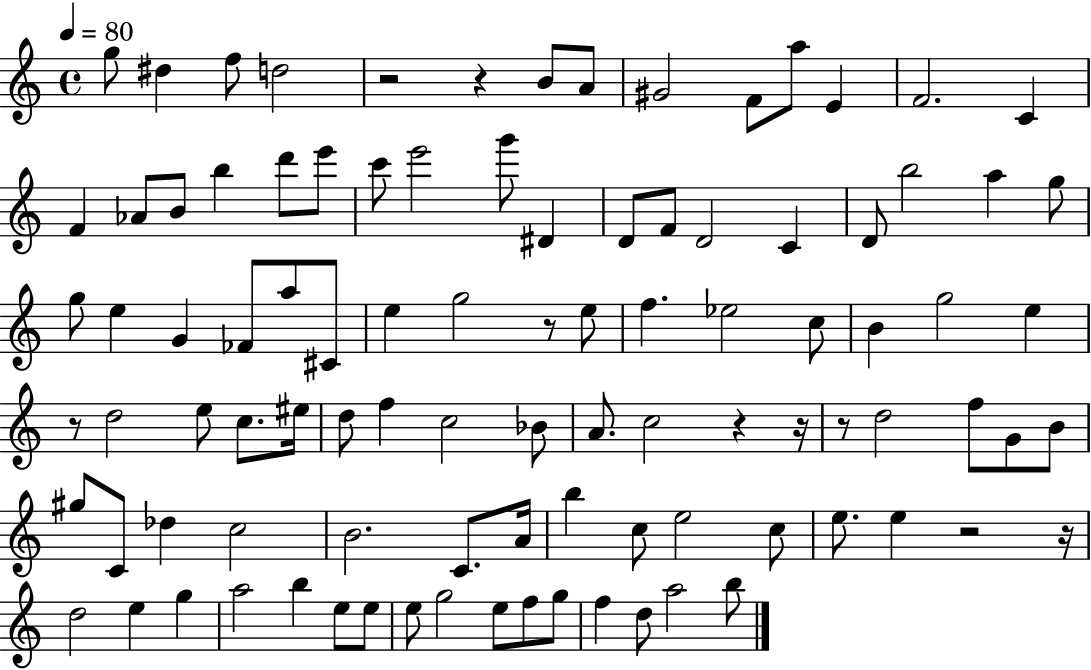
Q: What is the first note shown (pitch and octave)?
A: G5